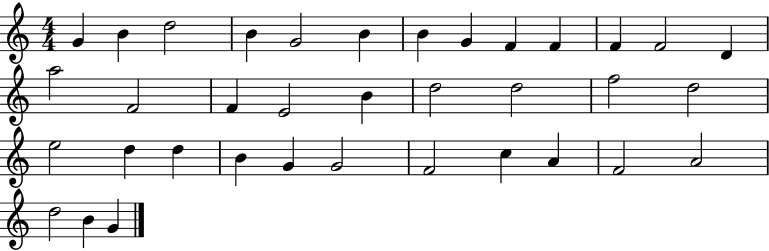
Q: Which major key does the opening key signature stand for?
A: C major